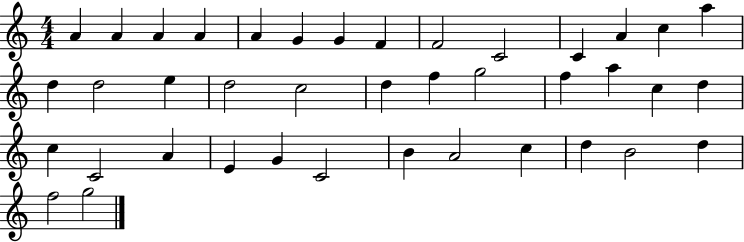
A4/q A4/q A4/q A4/q A4/q G4/q G4/q F4/q F4/h C4/h C4/q A4/q C5/q A5/q D5/q D5/h E5/q D5/h C5/h D5/q F5/q G5/h F5/q A5/q C5/q D5/q C5/q C4/h A4/q E4/q G4/q C4/h B4/q A4/h C5/q D5/q B4/h D5/q F5/h G5/h